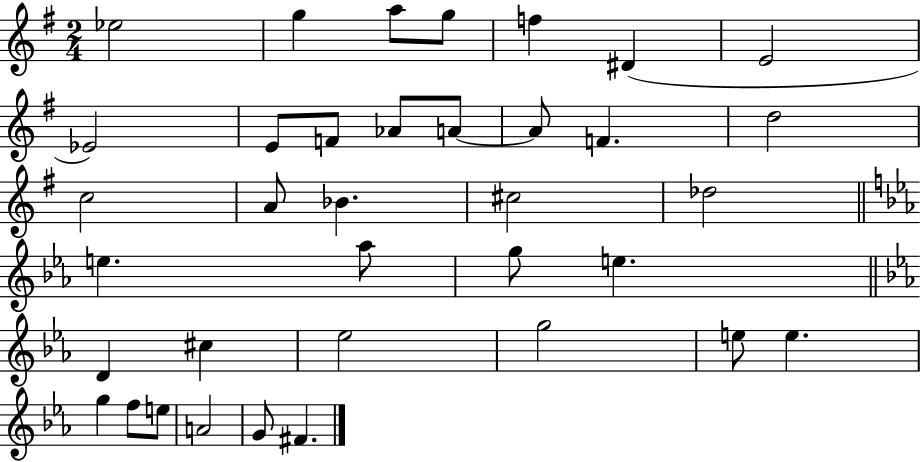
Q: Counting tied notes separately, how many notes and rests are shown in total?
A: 36